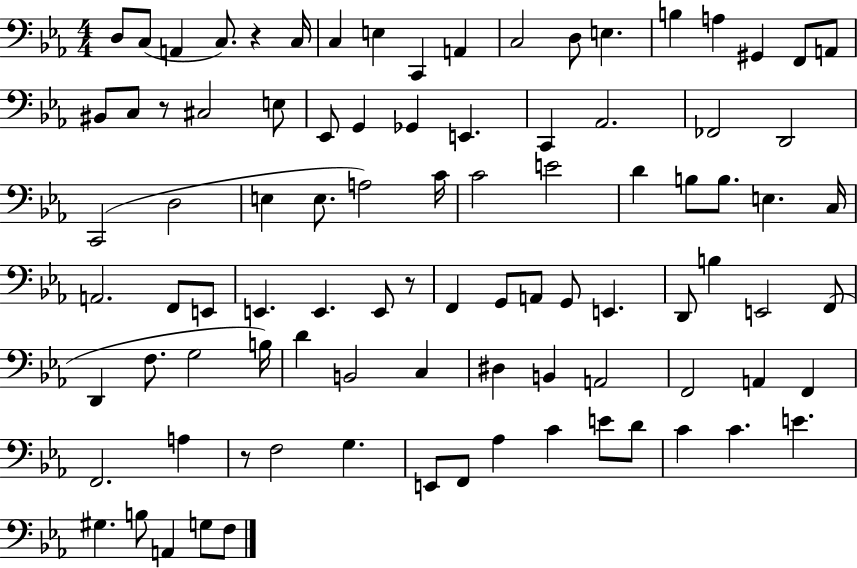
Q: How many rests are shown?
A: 4